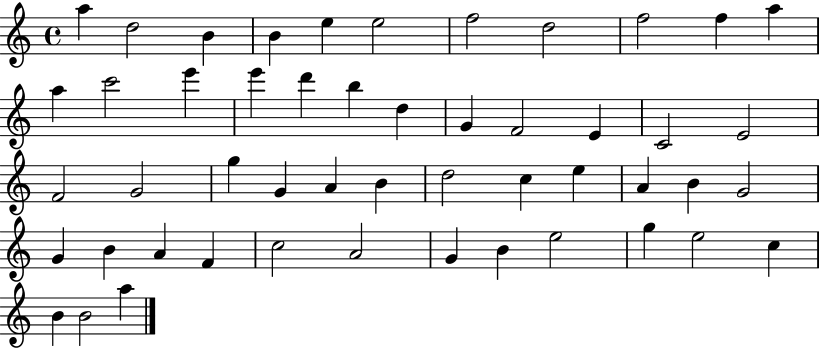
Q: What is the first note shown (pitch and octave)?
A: A5